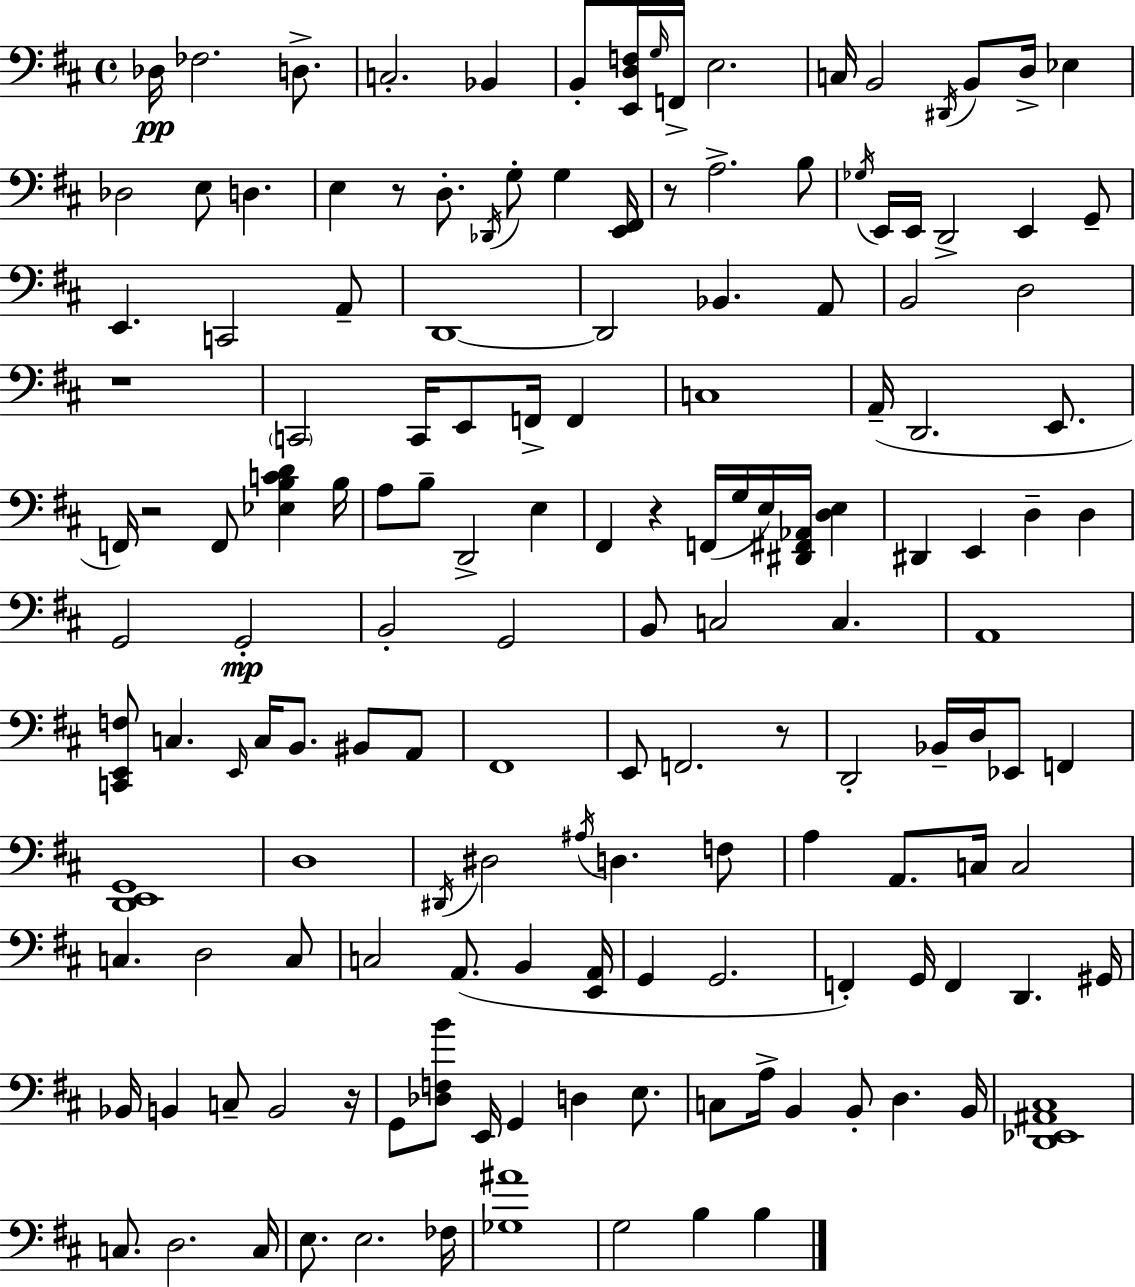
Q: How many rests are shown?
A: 7